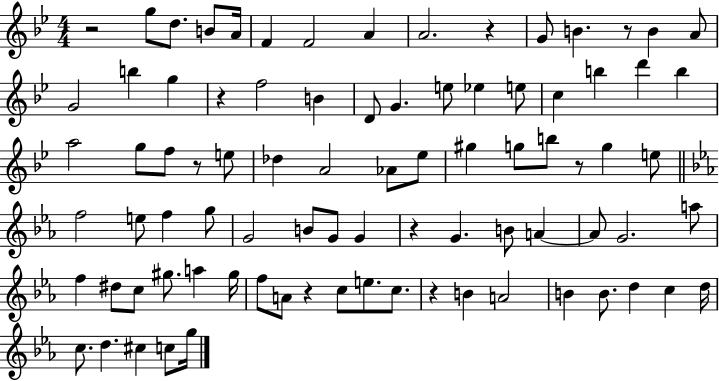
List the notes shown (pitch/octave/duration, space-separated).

R/h G5/e D5/e. B4/e A4/s F4/q F4/h A4/q A4/h. R/q G4/e B4/q. R/e B4/q A4/e G4/h B5/q G5/q R/q F5/h B4/q D4/e G4/q. E5/e Eb5/q E5/e C5/q B5/q D6/q B5/q A5/h G5/e F5/e R/e E5/e Db5/q A4/h Ab4/e Eb5/e G#5/q G5/e B5/e R/e G5/q E5/e F5/h E5/e F5/q G5/e G4/h B4/e G4/e G4/q R/q G4/q. B4/e A4/q A4/e G4/h. A5/e F5/q D#5/e C5/e G#5/e. A5/q G#5/s F5/e A4/e R/q C5/e E5/e. C5/e. R/q B4/q A4/h B4/q B4/e. D5/q C5/q D5/s C5/e. D5/q. C#5/q C5/e G5/s